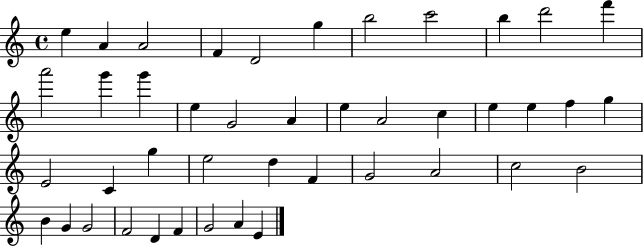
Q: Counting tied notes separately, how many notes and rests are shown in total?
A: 43